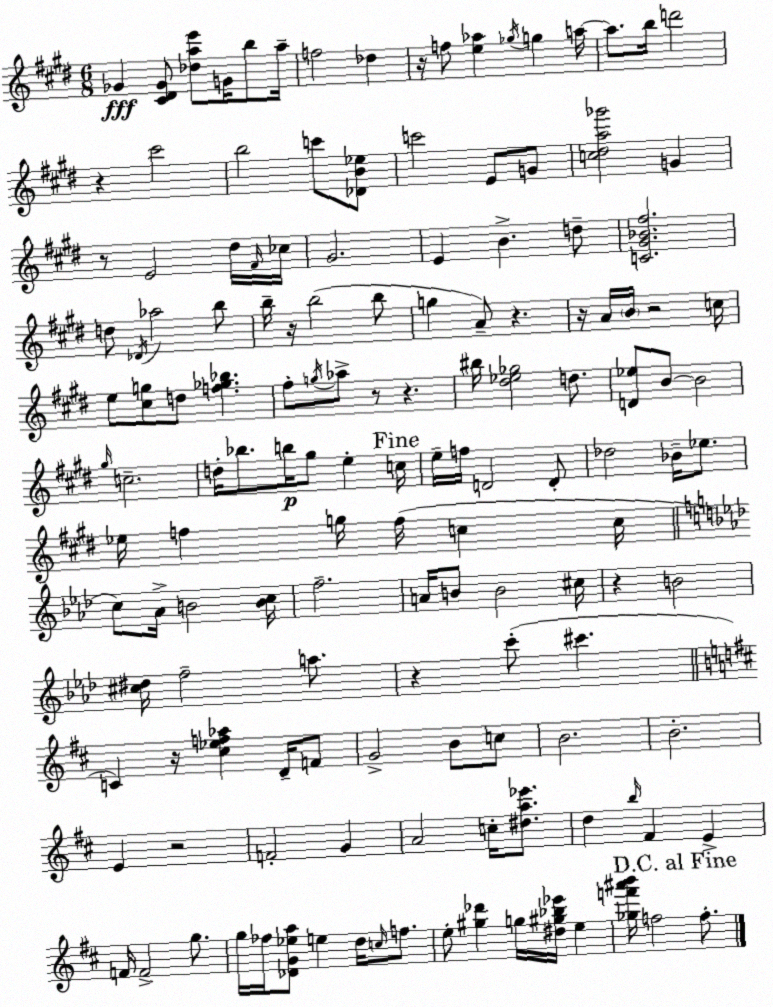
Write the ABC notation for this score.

X:1
T:
M:6/8
L:1/8
K:E
!fff!_G2 [CD_G] [_dae'] =G/2 b !tenuto!a/2 | =f4 _d2 | z/2 =f [e_a]2 {/_g/2} =g2 =a/2- | a3/2 b/2 =d'4 |
z2 c'4 | b4 =c' [_DB_e] | =c'4 E =G | [=cda_g']4 =G2 |
z E4 d/2 {F/2} _c/2 | G6 | E2 !accent!B3 !tenuto!=d | [=CG_Bf]6 |
=d {/_D/2} _a4 b | !tenuto!b/2 z/2 (b4 b | =g2 !tenuto!A) z3 | z/2 A/2 B/2 z4 =c/2 |
e [c=g] =d [=f_g_b]3 | .f {/=g/2} !accent!_a z z3 | ^b/2 [d_e_g]4 =d3/2 | [=D_e] B- B4 |
{g/2} !tenuto!=c6 | .=d/2 _b3/2 !p!=b/2 g .e2 =c/2 "^Fine"| !tenuto!e/2 =f/2 =D4 .=D | _d4 !tenuto!_B/2 _e3/2 |
_e/2 =f2 =g/2 (=f/2 =c2 =c/2 ||
K:Ab
c) !accent!A/2 =B4 [=Bc]/2 | !tenuto!f6 | =A/2 =B =B4 ^c/2 | z2 =B4 |
[^c^d]/2 !tenuto!f4 =a3/2 | z2 (.c' ^c'3 ||
K:Bm
=C2) z/2 [^c_e=f_a]2 !tenuto!D/2 =F | !accent!G4 B =c | B6 | .B6 |
E2 z4 | .=F4 G2 | A4 .=c/2 [^da_e']3/2 | d2 {b/2} F2 !accent!E2 |
=F/2 !accent!=F4 g3/2 | g/2 _f/2 [_DG_ea] =e2 =d/2 {=c/2} =f3/2 | .e [^g_d']2 =g/2 [^d^g_b_e']/2 =e2 | [_g=f'^a'b']/2 =f4 .=f3/2 "^D.C. al Fine"|]